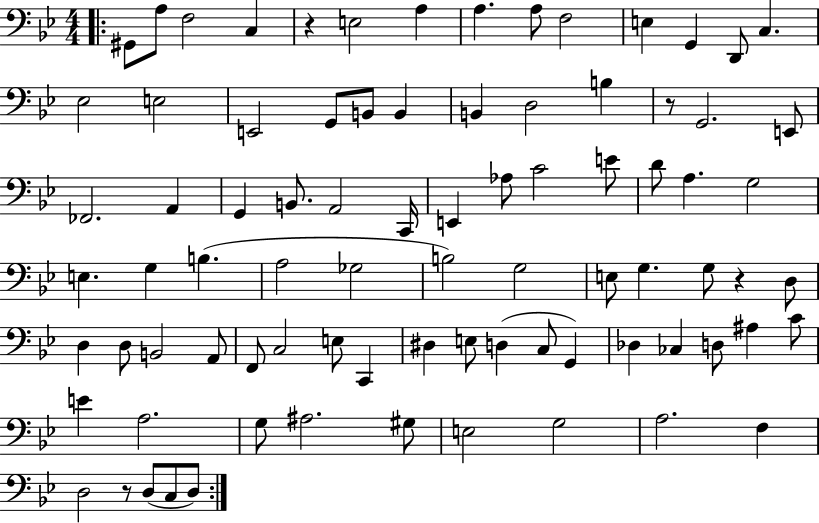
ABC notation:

X:1
T:
M:4/4
L:1/8
K:Bb clef=bass
|: ^G,, A, F,4 C,2 | z2 =E,4 A,2 | A,3 A, F,4 | =E,2 G,,2 D,, C,3 |
E,4 =E,4 | =E,,4 G,, =B,, =B,,2 | =B,,2 D,4 =B,2 | z G,,6 =E,, |
_F,,6 A,,2 | G,,2 =B,,3/2 A,,4 C,,/2 | =E,,2 _A, C4 =E | D A,3 G,4 |
=E,3 G,2 (=B,3 | A,4 _G,4 | =B,4) G,4 | =E, G,3 G, z2 D, |
D,2 D, =B,,4 A,, | F,, C,4 =E, C,,2 | ^D,2 =E, (=D,2 C, G,,2) | _D,2 _C,2 =D, ^A,2 =C |
=E2 A,6 | G, ^A,6 ^G, | =E,4 G,4 | A,6 F,2 |
D,4 z (D, C, D,) :|